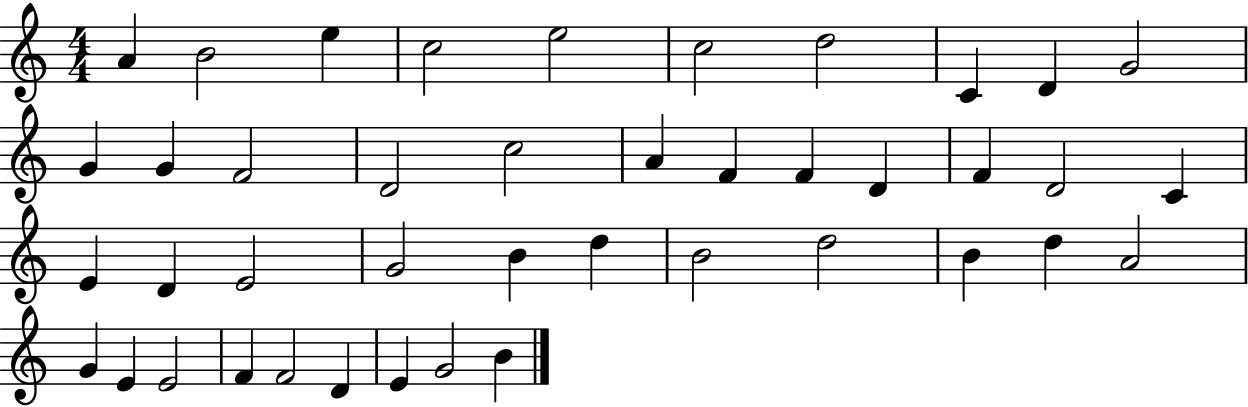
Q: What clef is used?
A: treble